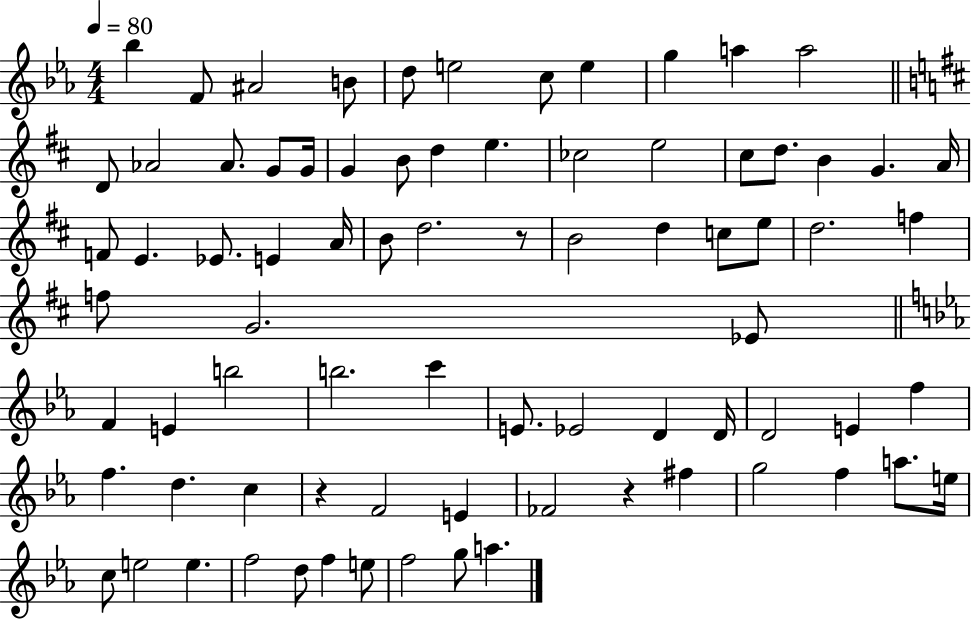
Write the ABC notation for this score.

X:1
T:
M:4/4
L:1/8
Q:1/4=80
K:Eb
b2 F ^A4 =B | d =e4 c =e2 | g2 =a2 =a4 ||
K:D
D _A4 _A3/2 G G/2 | G2 B d2 e3 | _c4 e4 | c d3/2 B2 G3 A/2 |
=F E3 _E3/2 =E2 A/2 | B d6 z | B4 d2 =c e | d6 =f2 |
=f G6 _E ||
K:Eb
F2 =E2 =b4 | =b6 c'2 | =E3/2 _E4 D2 D/2 | D4 =E2 f2 |
f3 d3 c2 | z2 F4 =E2 | _F4 z2 ^f2 | g4 f2 =a3/2 =e/2 |
c =e4 =e3 | f4 d f2 =e | f4 g =a3 |]